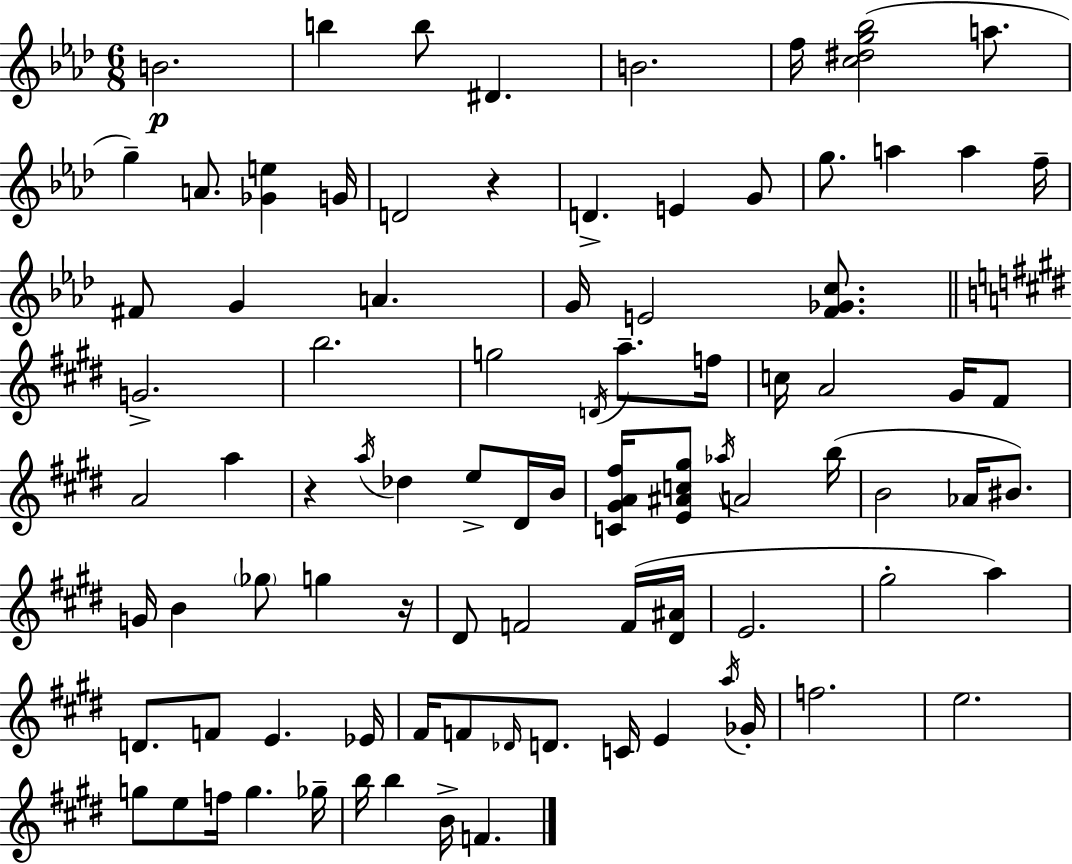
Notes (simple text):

B4/h. B5/q B5/e D#4/q. B4/h. F5/s [C5,D#5,G5,Bb5]/h A5/e. G5/q A4/e. [Gb4,E5]/q G4/s D4/h R/q D4/q. E4/q G4/e G5/e. A5/q A5/q F5/s F#4/e G4/q A4/q. G4/s E4/h [F4,Gb4,C5]/e. G4/h. B5/h. G5/h {D4/s} A5/e. F5/s C5/s A4/h G#4/s F#4/e A4/h A5/q R/q {A5/s} Db5/q E5/e D#4/s B4/s [C4,G#4,A4,F#5]/s [E4,A#4,C5,G#5]/e {Ab5/s} A4/h B5/s B4/h Ab4/s B#4/e. G4/s B4/q Gb5/e G5/q R/s D#4/e F4/h F4/s [D#4,A#4]/s E4/h. G#5/h A5/q D4/e. F4/e E4/q. Eb4/s F#4/s F4/e {Db4/s} D4/e. C4/s E4/q {A5/s} Gb4/s F5/h. E5/h. G5/e E5/e F5/s G5/q. Gb5/s B5/s B5/q B4/s F4/q.